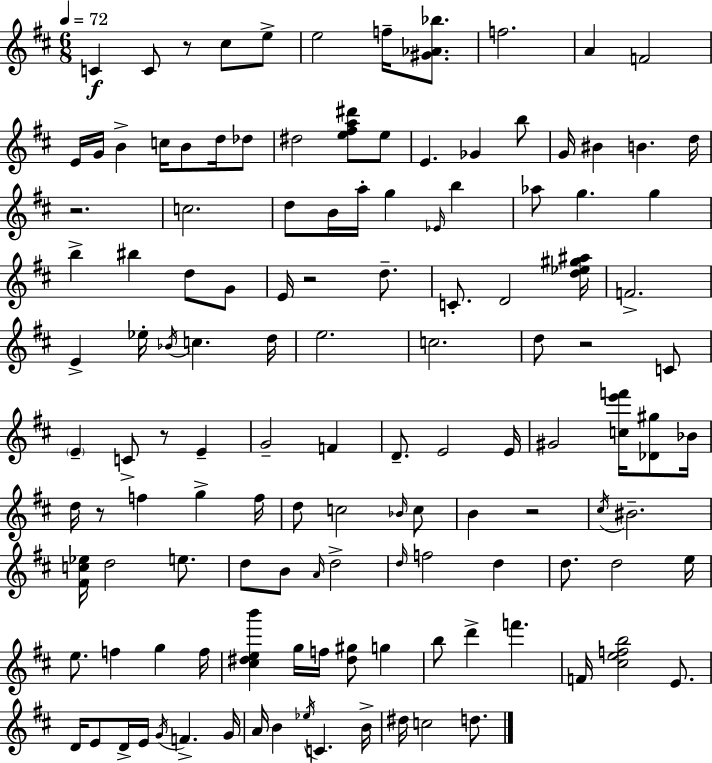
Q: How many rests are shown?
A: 7